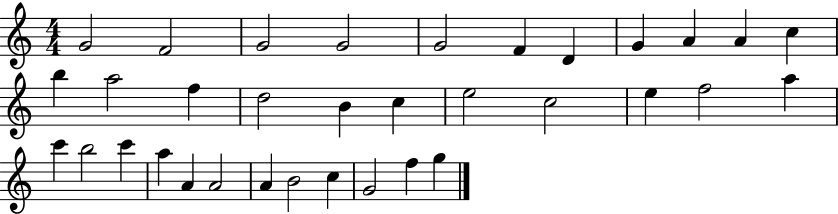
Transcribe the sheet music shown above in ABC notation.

X:1
T:
M:4/4
L:1/8
K:C
G4 F4 | G4 G4 | G4 F2 D2 | G2 A2 A2 c2 |
b2 a4 f2 | d4 B2 c2 | e4 c4 | e2 f4 a2 |
c'2 b4 c'2 | a2 A2 A4 | A2 B4 c2 | G4 f2 g2 |]